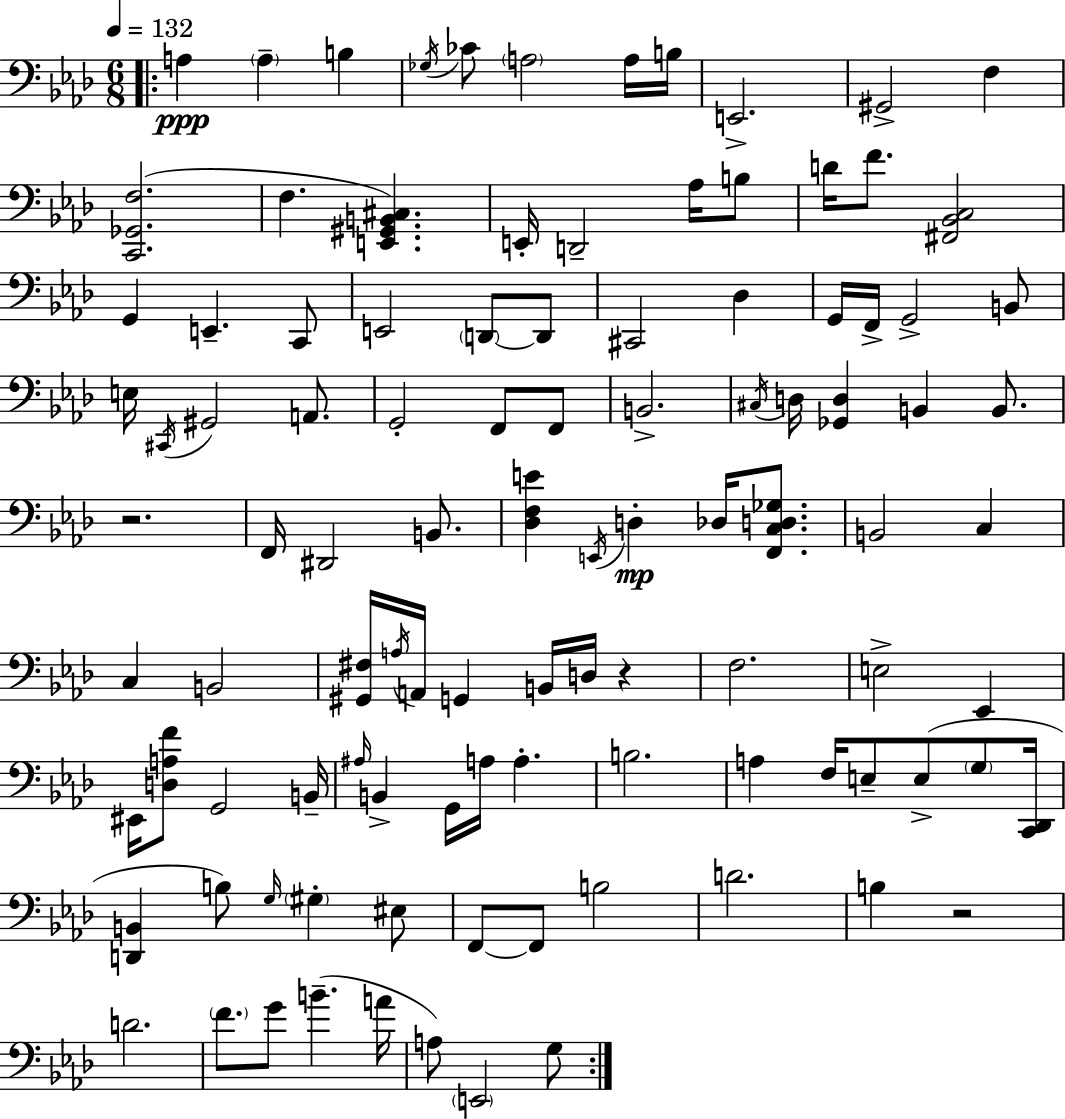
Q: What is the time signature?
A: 6/8